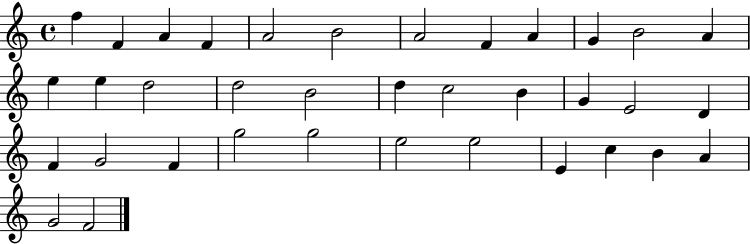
X:1
T:
M:C
L:1/8
K:C
f2 F2 A2 F2 | A4 B4 | A4 F2 A2 | G2 B4 A2 |
e2 e2 d4 | d4 B4 | d2 c4 B2 | G2 E4 D2 |
F2 G4 F2 | g4 g4 | e4 e4 | E2 c2 B2 A2 |
G4 F4 |]